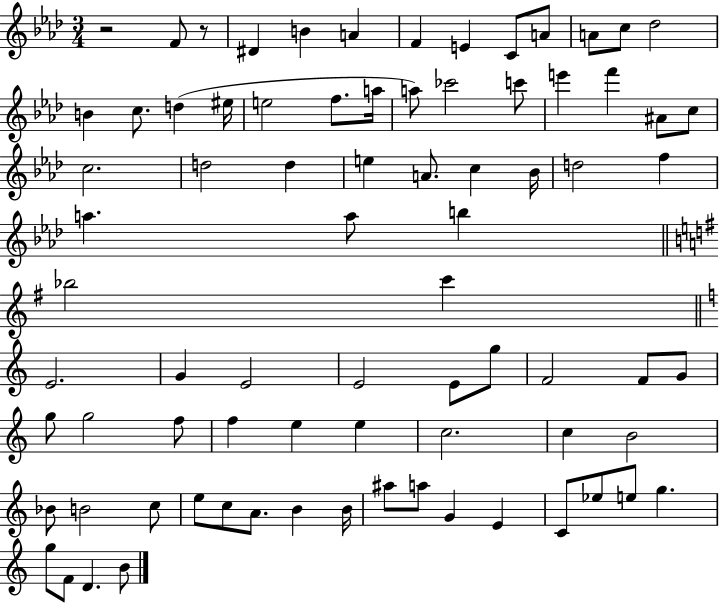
{
  \clef treble
  \numericTimeSignature
  \time 3/4
  \key aes \major
  r2 f'8 r8 | dis'4 b'4 a'4 | f'4 e'4 c'8 a'8 | a'8 c''8 des''2 | \break b'4 c''8. d''4( eis''16 | e''2 f''8. a''16 | a''8) ces'''2 c'''8 | e'''4 f'''4 ais'8 c''8 | \break c''2. | d''2 d''4 | e''4 a'8. c''4 bes'16 | d''2 f''4 | \break a''4. a''8 b''4 | \bar "||" \break \key g \major bes''2 c'''4 | \bar "||" \break \key a \minor e'2. | g'4 e'2 | e'2 e'8 g''8 | f'2 f'8 g'8 | \break g''8 g''2 f''8 | f''4 e''4 e''4 | c''2. | c''4 b'2 | \break bes'8 b'2 c''8 | e''8 c''8 a'8. b'4 b'16 | ais''8 a''8 g'4 e'4 | c'8 ees''8 e''8 g''4. | \break g''8 f'8 d'4. b'8 | \bar "|."
}